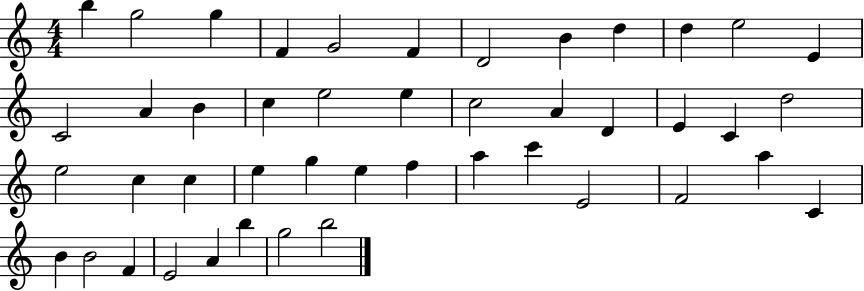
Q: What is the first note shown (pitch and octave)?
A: B5